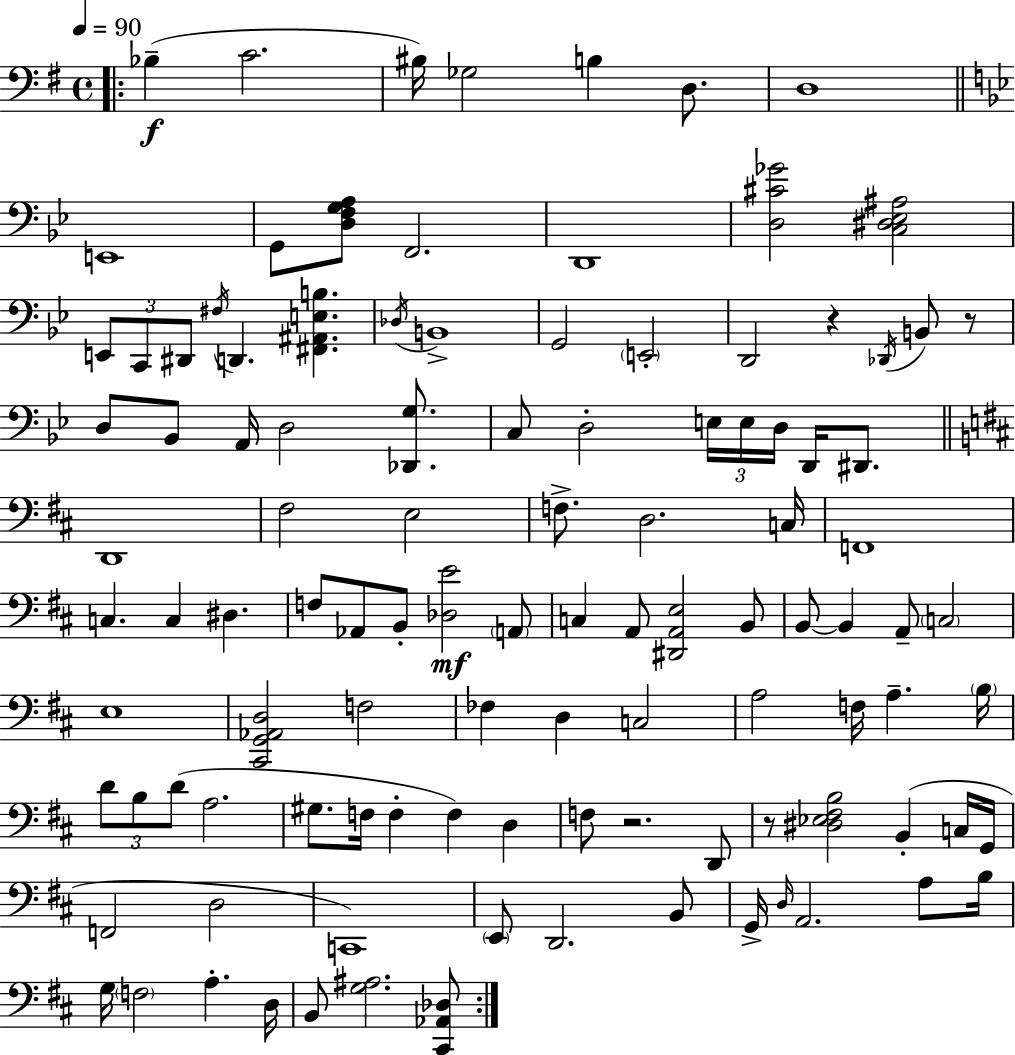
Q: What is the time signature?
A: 4/4